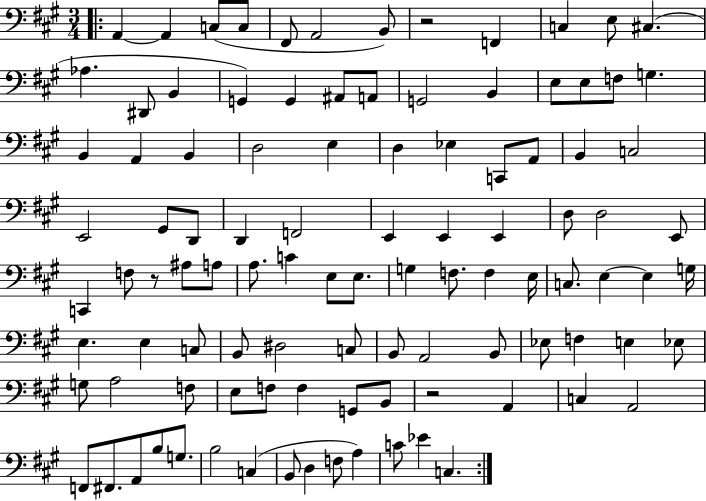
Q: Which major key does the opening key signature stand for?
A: A major